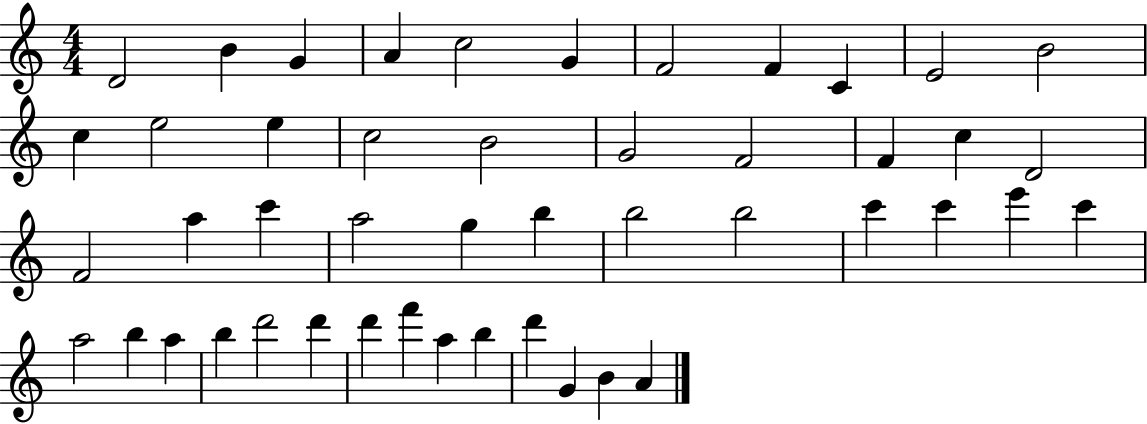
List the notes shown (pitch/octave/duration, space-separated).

D4/h B4/q G4/q A4/q C5/h G4/q F4/h F4/q C4/q E4/h B4/h C5/q E5/h E5/q C5/h B4/h G4/h F4/h F4/q C5/q D4/h F4/h A5/q C6/q A5/h G5/q B5/q B5/h B5/h C6/q C6/q E6/q C6/q A5/h B5/q A5/q B5/q D6/h D6/q D6/q F6/q A5/q B5/q D6/q G4/q B4/q A4/q